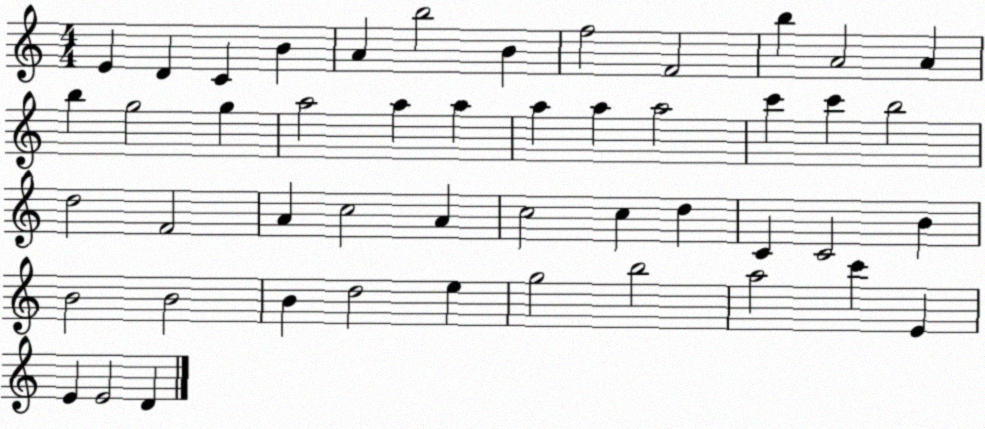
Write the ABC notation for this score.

X:1
T:
M:4/4
L:1/8
K:C
E2 D2 C2 B2 | A2 b4 B2 | f4 F4 | b2 A4 A2 |
b2 g4 g2 | a4 a2 a2 | a2 a2 a4 | c'2 c'2 b4 |
d4 F4 | A2 c4 A2 | c4 c2 d2 | C2 C4 B2 |
B4 B4 | B2 d4 e2 | g4 b4 | a4 c'2 E2 |
E2 E4 D2 |]